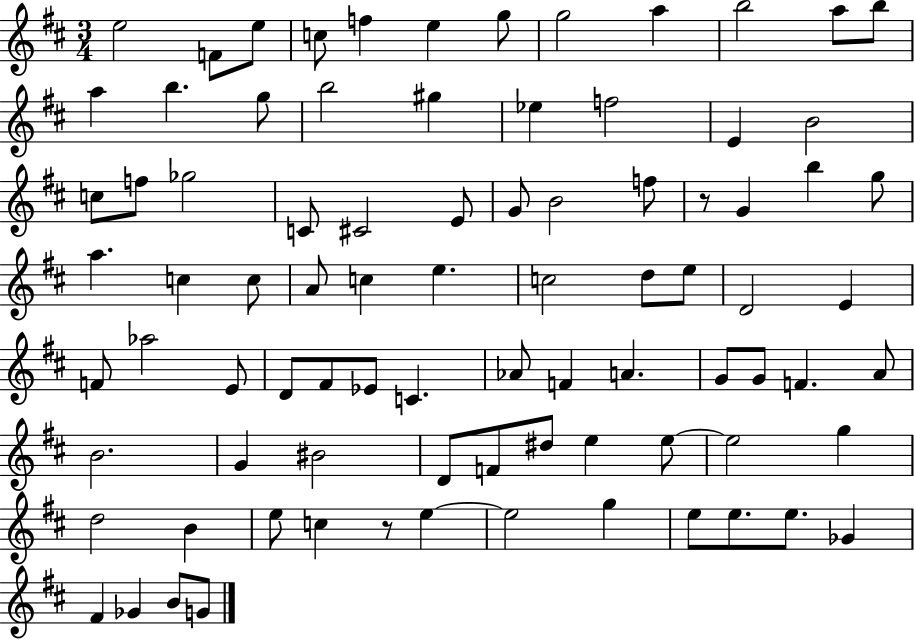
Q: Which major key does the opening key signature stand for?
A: D major